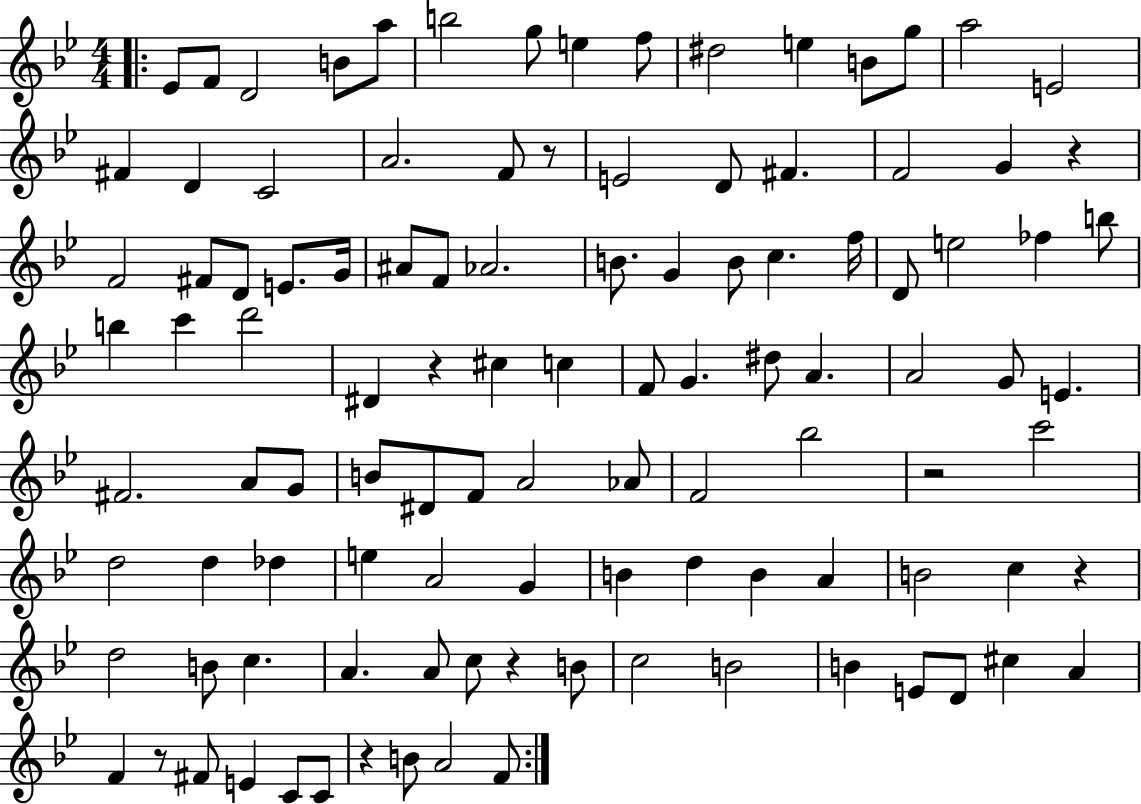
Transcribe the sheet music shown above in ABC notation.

X:1
T:
M:4/4
L:1/8
K:Bb
|: E F D4 =B a | =b4 g =e2 f | ^d4 =e2 =B g | a4 =E4 |
^F2 D2 C4 | A6 F z | =E4 D ^F3 | F4 G2 z2 |
F4 ^F D =E3/2 G/2 | ^A F _A6 | =B3/2 G2 =B c3 f/2 | D =e4 _f2 =b |
=b2 c'2 d'4 | ^D2 z2 ^c2 =c2 | F G3 ^d A3 | A4 G =E3 |
^F6 A G | =B ^D F A4 _A | F4 b4 | z4 c'4 |
d4 d2 _d2 | =e2 A4 G2 | =B2 d2 =B2 A2 | =B4 c2 z2 |
d4 =B c3 | A3 A c z2 =B | c4 =B4 | =B2 =E D ^c2 A2 |
F2 z ^F =E2 C C | z2 =B A4 F :|